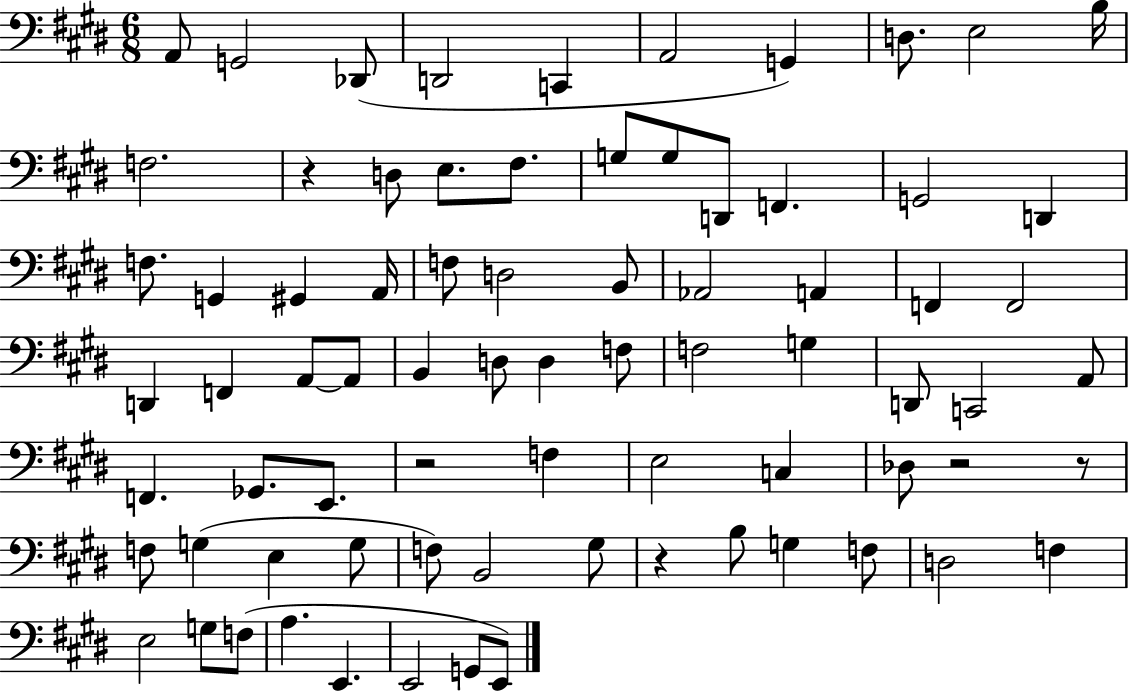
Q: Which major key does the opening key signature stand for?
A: E major